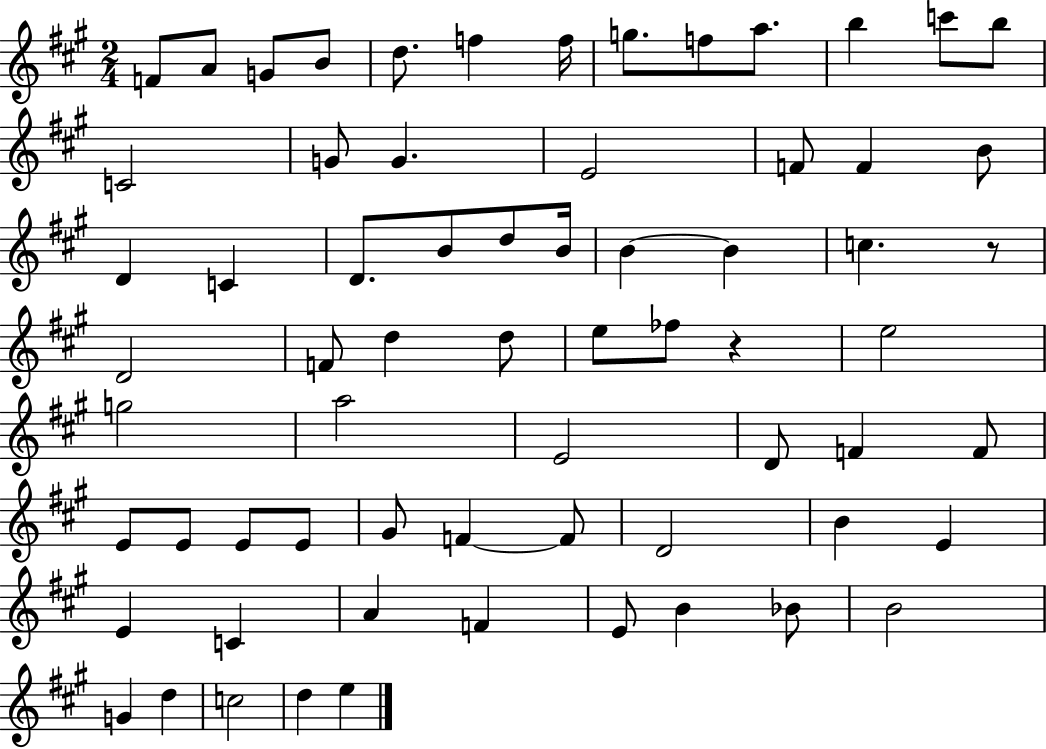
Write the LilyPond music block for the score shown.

{
  \clef treble
  \numericTimeSignature
  \time 2/4
  \key a \major
  f'8 a'8 g'8 b'8 | d''8. f''4 f''16 | g''8. f''8 a''8. | b''4 c'''8 b''8 | \break c'2 | g'8 g'4. | e'2 | f'8 f'4 b'8 | \break d'4 c'4 | d'8. b'8 d''8 b'16 | b'4~ b'4 | c''4. r8 | \break d'2 | f'8 d''4 d''8 | e''8 fes''8 r4 | e''2 | \break g''2 | a''2 | e'2 | d'8 f'4 f'8 | \break e'8 e'8 e'8 e'8 | gis'8 f'4~ f'8 | d'2 | b'4 e'4 | \break e'4 c'4 | a'4 f'4 | e'8 b'4 bes'8 | b'2 | \break g'4 d''4 | c''2 | d''4 e''4 | \bar "|."
}